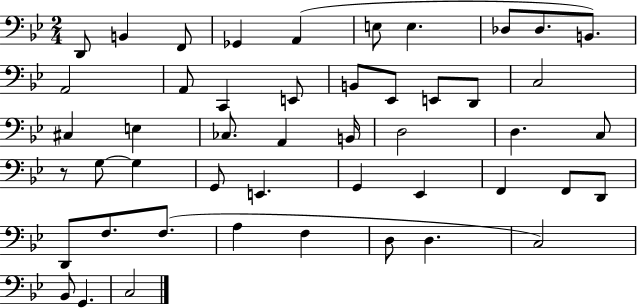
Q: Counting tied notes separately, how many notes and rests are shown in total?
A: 48